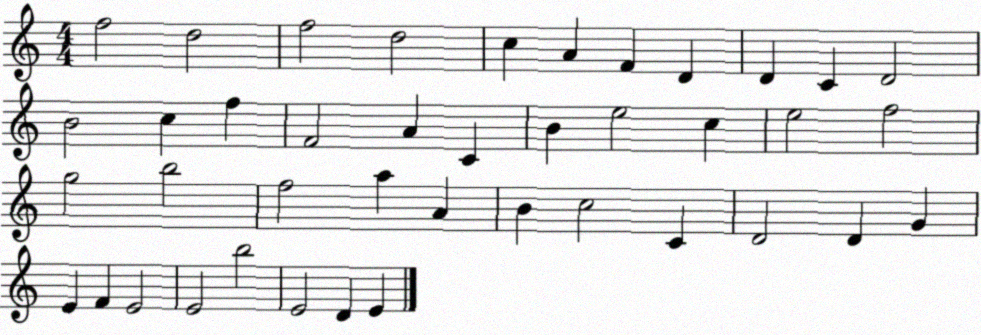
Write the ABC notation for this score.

X:1
T:
M:4/4
L:1/8
K:C
f4 d4 | f4 d4 | c2 A2 F2 D2 | D2 C2 D4 |
B4 c2 f2 | F4 A2 C2 | B2 e4 c2 | e4 f4 |
g4 b4 | f4 a2 A2 | B2 c4 C2 | D4 D2 G2 |
E2 F2 E4 | E4 b4 | E4 D2 E2 |]